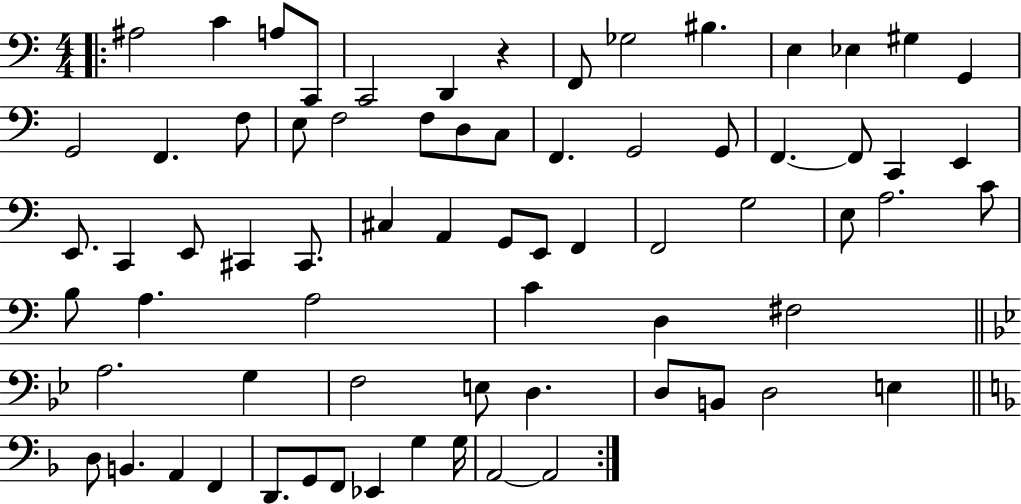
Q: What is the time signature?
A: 4/4